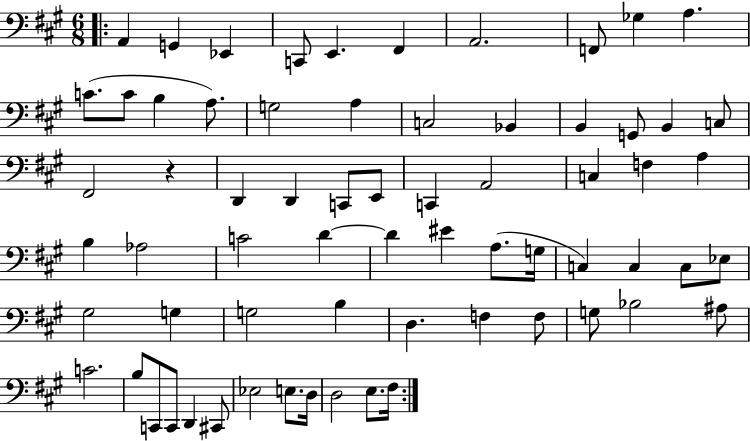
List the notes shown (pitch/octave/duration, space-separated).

A2/q G2/q Eb2/q C2/e E2/q. F#2/q A2/h. F2/e Gb3/q A3/q. C4/e. C4/e B3/q A3/e. G3/h A3/q C3/h Bb2/q B2/q G2/e B2/q C3/e F#2/h R/q D2/q D2/q C2/e E2/e C2/q A2/h C3/q F3/q A3/q B3/q Ab3/h C4/h D4/q D4/q E#4/q A3/e. G3/s C3/q C3/q C3/e Eb3/e G#3/h G3/q G3/h B3/q D3/q. F3/q F3/e G3/e Bb3/h A#3/e C4/h. B3/e C2/e C2/e D2/q C#2/e Eb3/h E3/e. D3/s D3/h E3/e. F#3/s